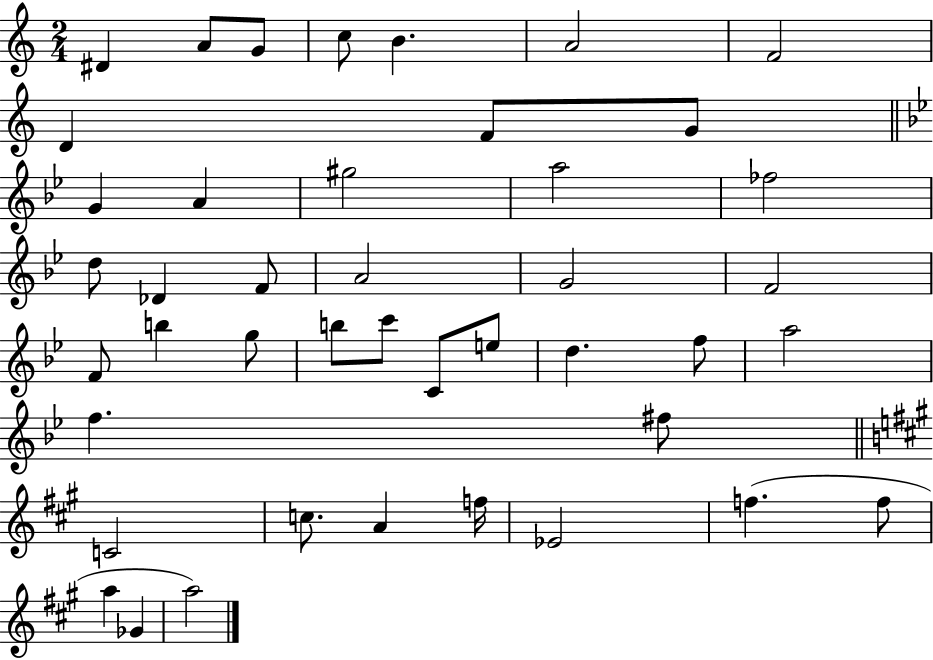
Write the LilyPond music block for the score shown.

{
  \clef treble
  \numericTimeSignature
  \time 2/4
  \key c \major
  dis'4 a'8 g'8 | c''8 b'4. | a'2 | f'2 | \break d'4 f'8 g'8 | \bar "||" \break \key g \minor g'4 a'4 | gis''2 | a''2 | fes''2 | \break d''8 des'4 f'8 | a'2 | g'2 | f'2 | \break f'8 b''4 g''8 | b''8 c'''8 c'8 e''8 | d''4. f''8 | a''2 | \break f''4. fis''8 | \bar "||" \break \key a \major c'2 | c''8. a'4 f''16 | ees'2 | f''4.( f''8 | \break a''4 ges'4 | a''2) | \bar "|."
}